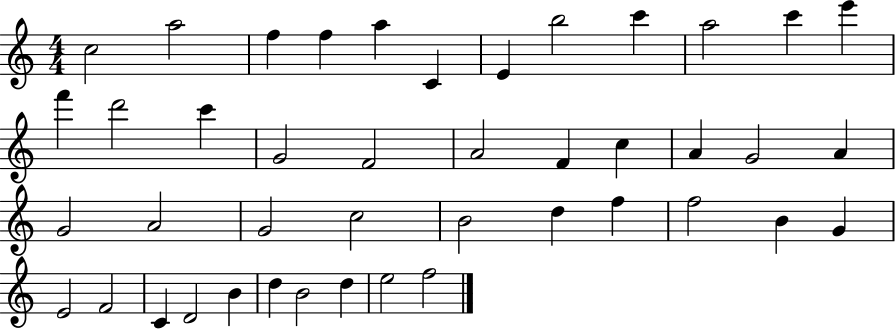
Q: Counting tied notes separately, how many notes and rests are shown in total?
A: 43